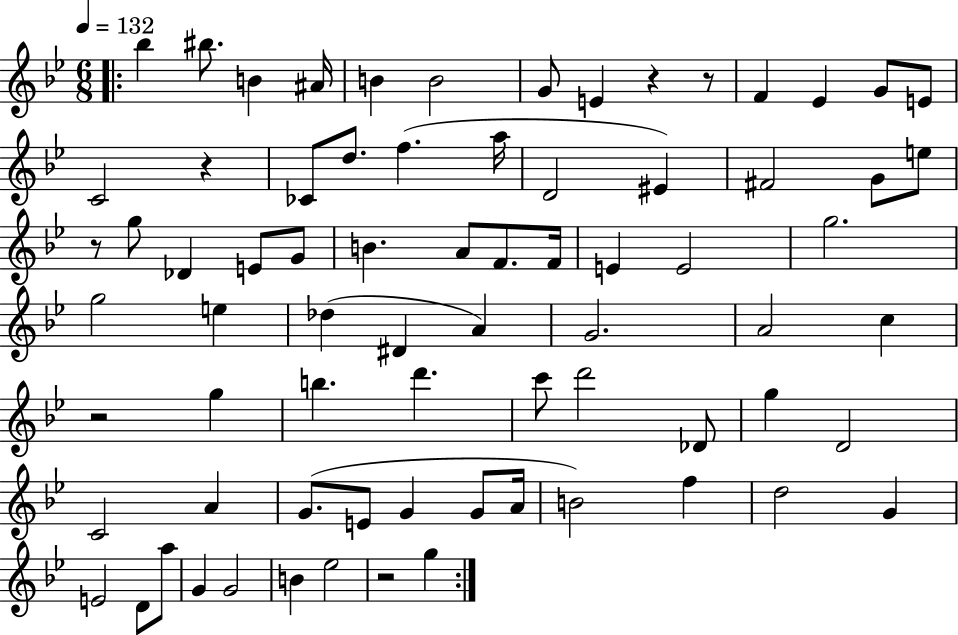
X:1
T:
M:6/8
L:1/8
Q:1/4=132
K:Bb
|: b2 ^b3/2 =B2 ^A/2 | =B2 =B4 | G =E2 z2 z | F2 E2 G =E |
C4 z2 | _C d3/2 (f3 a/2 | D4 ^E2) | ^F4 G =e |
z g _D2 =E G | =B3 A F3/2 F/2 | =E2 =E4 | g6 |
g4 =e2 | (_d2 ^D2 A2) | G6 | A4 c2 |
z4 g2 | =b3 d'3 | c' d'4 _D | g2 D4 |
C4 A2 | (G3/2 =E G2 G A/2 | =B4) f2 | d4 G2 |
=E4 D a | G2 G4 | =B2 e4 | z4 g2 :|